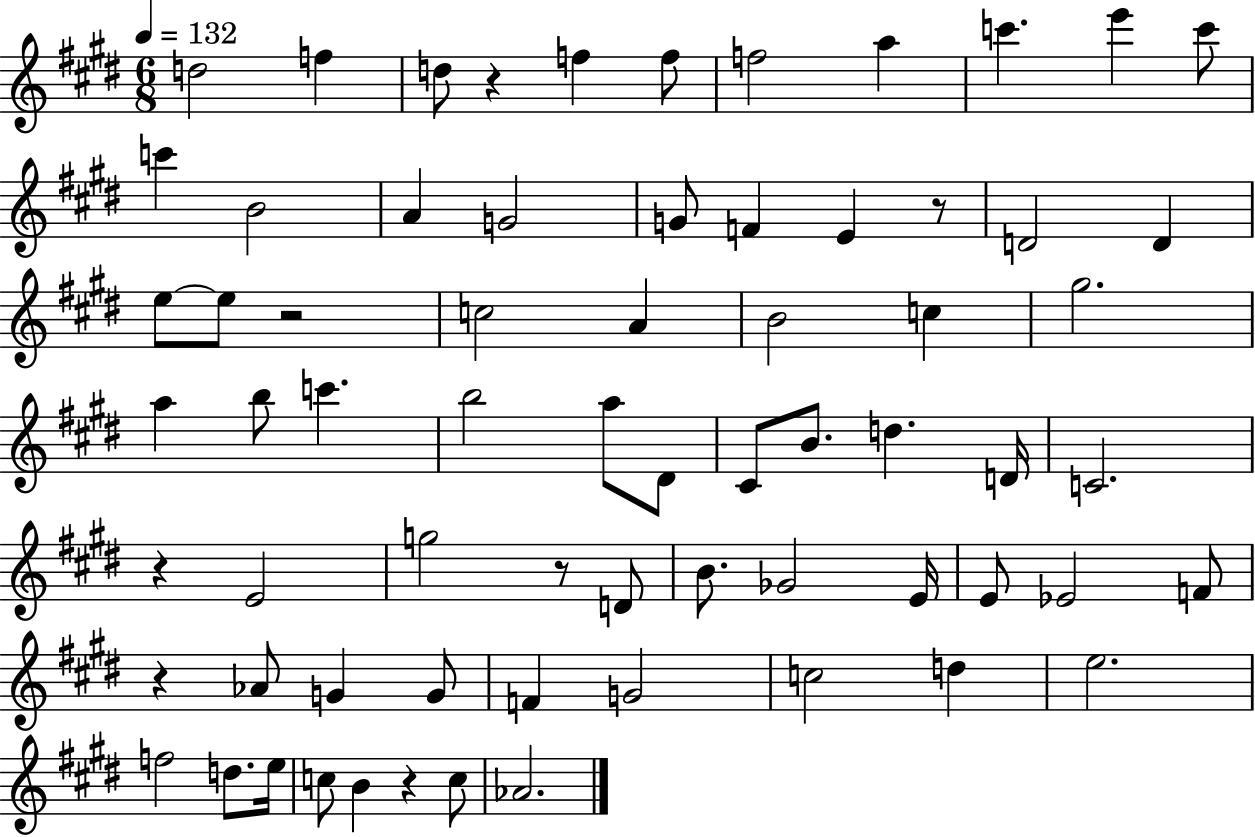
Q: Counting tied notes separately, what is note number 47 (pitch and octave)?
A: Ab4